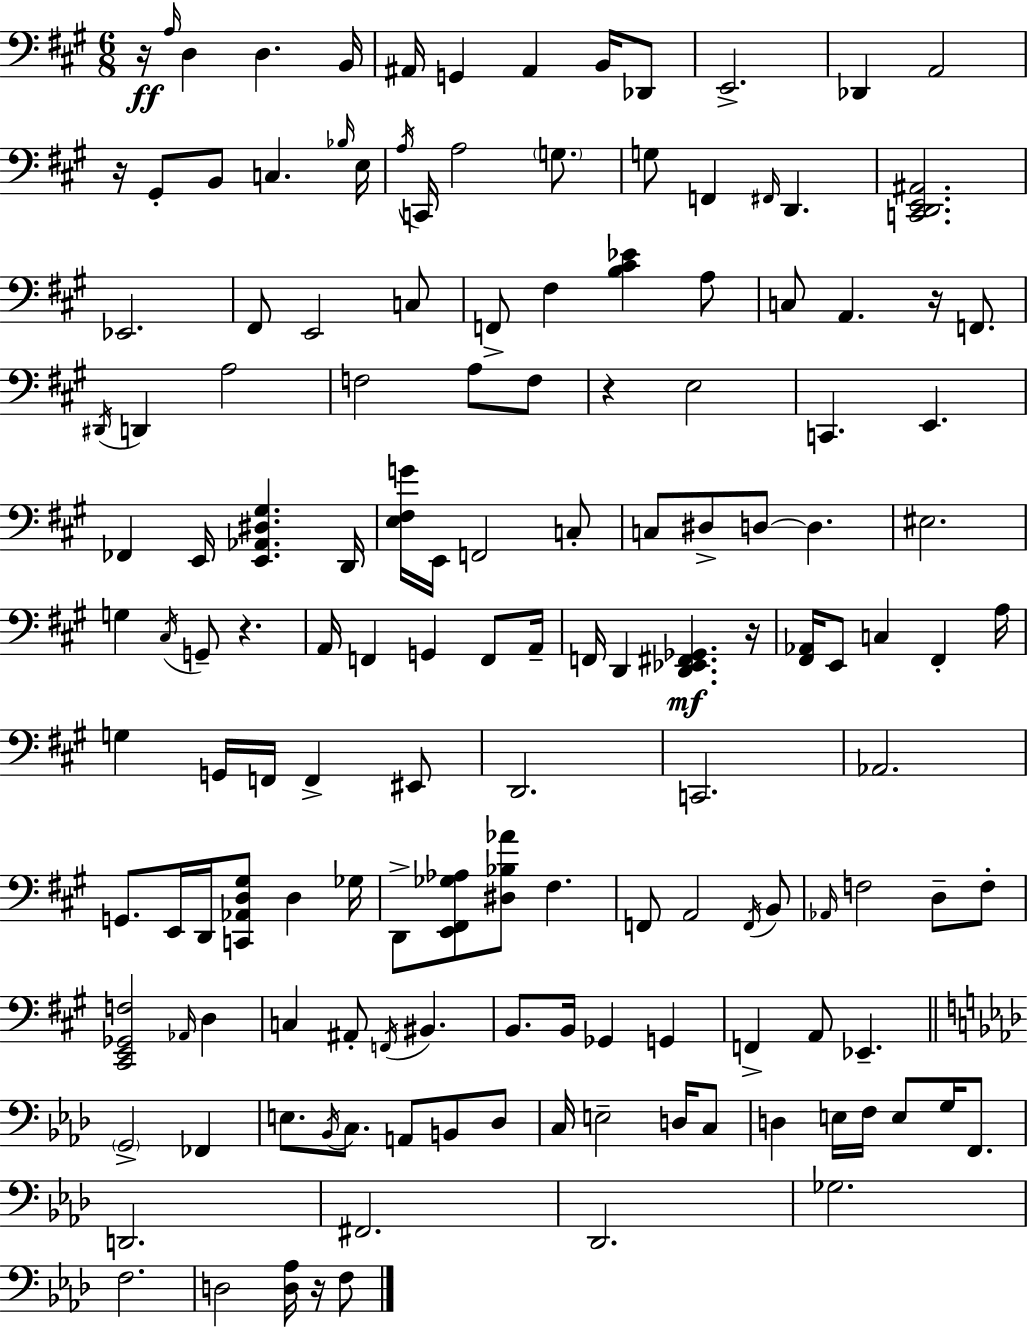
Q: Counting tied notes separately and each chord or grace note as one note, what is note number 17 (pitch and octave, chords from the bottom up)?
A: E3